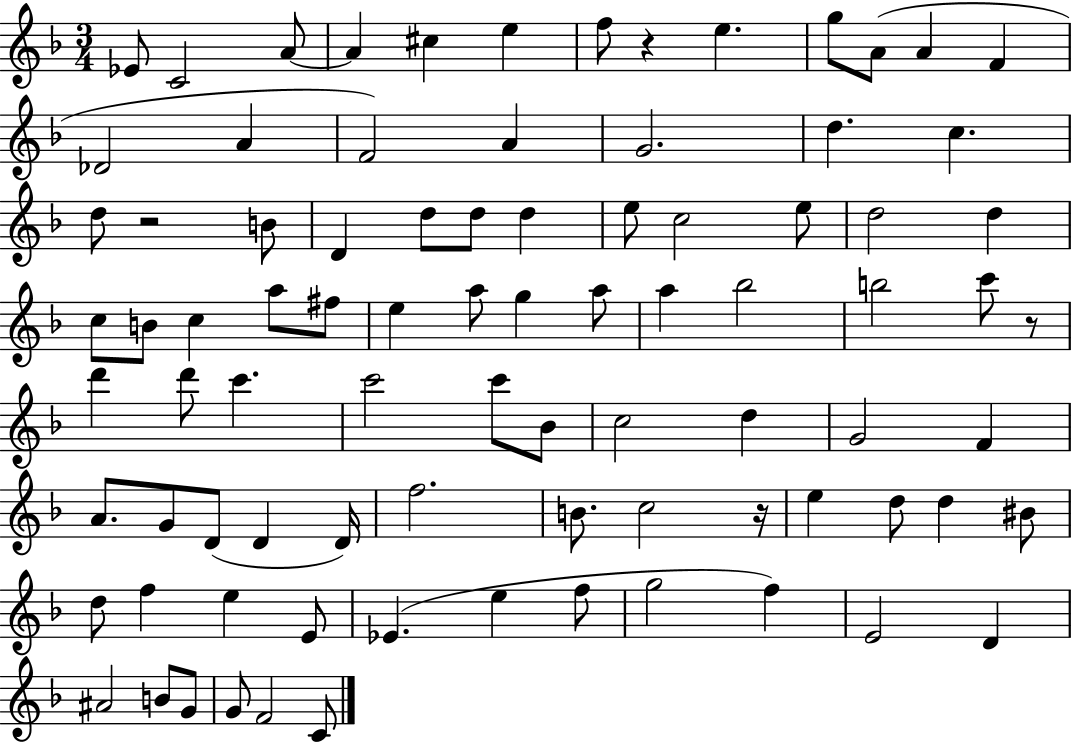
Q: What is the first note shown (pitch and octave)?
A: Eb4